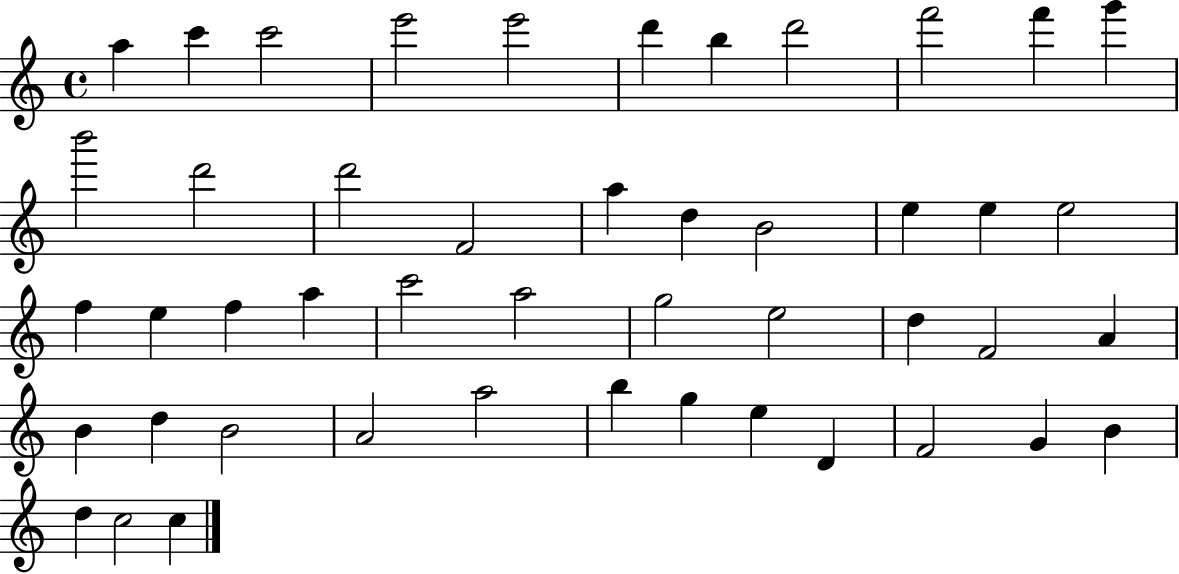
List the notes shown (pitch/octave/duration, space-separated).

A5/q C6/q C6/h E6/h E6/h D6/q B5/q D6/h F6/h F6/q G6/q B6/h D6/h D6/h F4/h A5/q D5/q B4/h E5/q E5/q E5/h F5/q E5/q F5/q A5/q C6/h A5/h G5/h E5/h D5/q F4/h A4/q B4/q D5/q B4/h A4/h A5/h B5/q G5/q E5/q D4/q F4/h G4/q B4/q D5/q C5/h C5/q